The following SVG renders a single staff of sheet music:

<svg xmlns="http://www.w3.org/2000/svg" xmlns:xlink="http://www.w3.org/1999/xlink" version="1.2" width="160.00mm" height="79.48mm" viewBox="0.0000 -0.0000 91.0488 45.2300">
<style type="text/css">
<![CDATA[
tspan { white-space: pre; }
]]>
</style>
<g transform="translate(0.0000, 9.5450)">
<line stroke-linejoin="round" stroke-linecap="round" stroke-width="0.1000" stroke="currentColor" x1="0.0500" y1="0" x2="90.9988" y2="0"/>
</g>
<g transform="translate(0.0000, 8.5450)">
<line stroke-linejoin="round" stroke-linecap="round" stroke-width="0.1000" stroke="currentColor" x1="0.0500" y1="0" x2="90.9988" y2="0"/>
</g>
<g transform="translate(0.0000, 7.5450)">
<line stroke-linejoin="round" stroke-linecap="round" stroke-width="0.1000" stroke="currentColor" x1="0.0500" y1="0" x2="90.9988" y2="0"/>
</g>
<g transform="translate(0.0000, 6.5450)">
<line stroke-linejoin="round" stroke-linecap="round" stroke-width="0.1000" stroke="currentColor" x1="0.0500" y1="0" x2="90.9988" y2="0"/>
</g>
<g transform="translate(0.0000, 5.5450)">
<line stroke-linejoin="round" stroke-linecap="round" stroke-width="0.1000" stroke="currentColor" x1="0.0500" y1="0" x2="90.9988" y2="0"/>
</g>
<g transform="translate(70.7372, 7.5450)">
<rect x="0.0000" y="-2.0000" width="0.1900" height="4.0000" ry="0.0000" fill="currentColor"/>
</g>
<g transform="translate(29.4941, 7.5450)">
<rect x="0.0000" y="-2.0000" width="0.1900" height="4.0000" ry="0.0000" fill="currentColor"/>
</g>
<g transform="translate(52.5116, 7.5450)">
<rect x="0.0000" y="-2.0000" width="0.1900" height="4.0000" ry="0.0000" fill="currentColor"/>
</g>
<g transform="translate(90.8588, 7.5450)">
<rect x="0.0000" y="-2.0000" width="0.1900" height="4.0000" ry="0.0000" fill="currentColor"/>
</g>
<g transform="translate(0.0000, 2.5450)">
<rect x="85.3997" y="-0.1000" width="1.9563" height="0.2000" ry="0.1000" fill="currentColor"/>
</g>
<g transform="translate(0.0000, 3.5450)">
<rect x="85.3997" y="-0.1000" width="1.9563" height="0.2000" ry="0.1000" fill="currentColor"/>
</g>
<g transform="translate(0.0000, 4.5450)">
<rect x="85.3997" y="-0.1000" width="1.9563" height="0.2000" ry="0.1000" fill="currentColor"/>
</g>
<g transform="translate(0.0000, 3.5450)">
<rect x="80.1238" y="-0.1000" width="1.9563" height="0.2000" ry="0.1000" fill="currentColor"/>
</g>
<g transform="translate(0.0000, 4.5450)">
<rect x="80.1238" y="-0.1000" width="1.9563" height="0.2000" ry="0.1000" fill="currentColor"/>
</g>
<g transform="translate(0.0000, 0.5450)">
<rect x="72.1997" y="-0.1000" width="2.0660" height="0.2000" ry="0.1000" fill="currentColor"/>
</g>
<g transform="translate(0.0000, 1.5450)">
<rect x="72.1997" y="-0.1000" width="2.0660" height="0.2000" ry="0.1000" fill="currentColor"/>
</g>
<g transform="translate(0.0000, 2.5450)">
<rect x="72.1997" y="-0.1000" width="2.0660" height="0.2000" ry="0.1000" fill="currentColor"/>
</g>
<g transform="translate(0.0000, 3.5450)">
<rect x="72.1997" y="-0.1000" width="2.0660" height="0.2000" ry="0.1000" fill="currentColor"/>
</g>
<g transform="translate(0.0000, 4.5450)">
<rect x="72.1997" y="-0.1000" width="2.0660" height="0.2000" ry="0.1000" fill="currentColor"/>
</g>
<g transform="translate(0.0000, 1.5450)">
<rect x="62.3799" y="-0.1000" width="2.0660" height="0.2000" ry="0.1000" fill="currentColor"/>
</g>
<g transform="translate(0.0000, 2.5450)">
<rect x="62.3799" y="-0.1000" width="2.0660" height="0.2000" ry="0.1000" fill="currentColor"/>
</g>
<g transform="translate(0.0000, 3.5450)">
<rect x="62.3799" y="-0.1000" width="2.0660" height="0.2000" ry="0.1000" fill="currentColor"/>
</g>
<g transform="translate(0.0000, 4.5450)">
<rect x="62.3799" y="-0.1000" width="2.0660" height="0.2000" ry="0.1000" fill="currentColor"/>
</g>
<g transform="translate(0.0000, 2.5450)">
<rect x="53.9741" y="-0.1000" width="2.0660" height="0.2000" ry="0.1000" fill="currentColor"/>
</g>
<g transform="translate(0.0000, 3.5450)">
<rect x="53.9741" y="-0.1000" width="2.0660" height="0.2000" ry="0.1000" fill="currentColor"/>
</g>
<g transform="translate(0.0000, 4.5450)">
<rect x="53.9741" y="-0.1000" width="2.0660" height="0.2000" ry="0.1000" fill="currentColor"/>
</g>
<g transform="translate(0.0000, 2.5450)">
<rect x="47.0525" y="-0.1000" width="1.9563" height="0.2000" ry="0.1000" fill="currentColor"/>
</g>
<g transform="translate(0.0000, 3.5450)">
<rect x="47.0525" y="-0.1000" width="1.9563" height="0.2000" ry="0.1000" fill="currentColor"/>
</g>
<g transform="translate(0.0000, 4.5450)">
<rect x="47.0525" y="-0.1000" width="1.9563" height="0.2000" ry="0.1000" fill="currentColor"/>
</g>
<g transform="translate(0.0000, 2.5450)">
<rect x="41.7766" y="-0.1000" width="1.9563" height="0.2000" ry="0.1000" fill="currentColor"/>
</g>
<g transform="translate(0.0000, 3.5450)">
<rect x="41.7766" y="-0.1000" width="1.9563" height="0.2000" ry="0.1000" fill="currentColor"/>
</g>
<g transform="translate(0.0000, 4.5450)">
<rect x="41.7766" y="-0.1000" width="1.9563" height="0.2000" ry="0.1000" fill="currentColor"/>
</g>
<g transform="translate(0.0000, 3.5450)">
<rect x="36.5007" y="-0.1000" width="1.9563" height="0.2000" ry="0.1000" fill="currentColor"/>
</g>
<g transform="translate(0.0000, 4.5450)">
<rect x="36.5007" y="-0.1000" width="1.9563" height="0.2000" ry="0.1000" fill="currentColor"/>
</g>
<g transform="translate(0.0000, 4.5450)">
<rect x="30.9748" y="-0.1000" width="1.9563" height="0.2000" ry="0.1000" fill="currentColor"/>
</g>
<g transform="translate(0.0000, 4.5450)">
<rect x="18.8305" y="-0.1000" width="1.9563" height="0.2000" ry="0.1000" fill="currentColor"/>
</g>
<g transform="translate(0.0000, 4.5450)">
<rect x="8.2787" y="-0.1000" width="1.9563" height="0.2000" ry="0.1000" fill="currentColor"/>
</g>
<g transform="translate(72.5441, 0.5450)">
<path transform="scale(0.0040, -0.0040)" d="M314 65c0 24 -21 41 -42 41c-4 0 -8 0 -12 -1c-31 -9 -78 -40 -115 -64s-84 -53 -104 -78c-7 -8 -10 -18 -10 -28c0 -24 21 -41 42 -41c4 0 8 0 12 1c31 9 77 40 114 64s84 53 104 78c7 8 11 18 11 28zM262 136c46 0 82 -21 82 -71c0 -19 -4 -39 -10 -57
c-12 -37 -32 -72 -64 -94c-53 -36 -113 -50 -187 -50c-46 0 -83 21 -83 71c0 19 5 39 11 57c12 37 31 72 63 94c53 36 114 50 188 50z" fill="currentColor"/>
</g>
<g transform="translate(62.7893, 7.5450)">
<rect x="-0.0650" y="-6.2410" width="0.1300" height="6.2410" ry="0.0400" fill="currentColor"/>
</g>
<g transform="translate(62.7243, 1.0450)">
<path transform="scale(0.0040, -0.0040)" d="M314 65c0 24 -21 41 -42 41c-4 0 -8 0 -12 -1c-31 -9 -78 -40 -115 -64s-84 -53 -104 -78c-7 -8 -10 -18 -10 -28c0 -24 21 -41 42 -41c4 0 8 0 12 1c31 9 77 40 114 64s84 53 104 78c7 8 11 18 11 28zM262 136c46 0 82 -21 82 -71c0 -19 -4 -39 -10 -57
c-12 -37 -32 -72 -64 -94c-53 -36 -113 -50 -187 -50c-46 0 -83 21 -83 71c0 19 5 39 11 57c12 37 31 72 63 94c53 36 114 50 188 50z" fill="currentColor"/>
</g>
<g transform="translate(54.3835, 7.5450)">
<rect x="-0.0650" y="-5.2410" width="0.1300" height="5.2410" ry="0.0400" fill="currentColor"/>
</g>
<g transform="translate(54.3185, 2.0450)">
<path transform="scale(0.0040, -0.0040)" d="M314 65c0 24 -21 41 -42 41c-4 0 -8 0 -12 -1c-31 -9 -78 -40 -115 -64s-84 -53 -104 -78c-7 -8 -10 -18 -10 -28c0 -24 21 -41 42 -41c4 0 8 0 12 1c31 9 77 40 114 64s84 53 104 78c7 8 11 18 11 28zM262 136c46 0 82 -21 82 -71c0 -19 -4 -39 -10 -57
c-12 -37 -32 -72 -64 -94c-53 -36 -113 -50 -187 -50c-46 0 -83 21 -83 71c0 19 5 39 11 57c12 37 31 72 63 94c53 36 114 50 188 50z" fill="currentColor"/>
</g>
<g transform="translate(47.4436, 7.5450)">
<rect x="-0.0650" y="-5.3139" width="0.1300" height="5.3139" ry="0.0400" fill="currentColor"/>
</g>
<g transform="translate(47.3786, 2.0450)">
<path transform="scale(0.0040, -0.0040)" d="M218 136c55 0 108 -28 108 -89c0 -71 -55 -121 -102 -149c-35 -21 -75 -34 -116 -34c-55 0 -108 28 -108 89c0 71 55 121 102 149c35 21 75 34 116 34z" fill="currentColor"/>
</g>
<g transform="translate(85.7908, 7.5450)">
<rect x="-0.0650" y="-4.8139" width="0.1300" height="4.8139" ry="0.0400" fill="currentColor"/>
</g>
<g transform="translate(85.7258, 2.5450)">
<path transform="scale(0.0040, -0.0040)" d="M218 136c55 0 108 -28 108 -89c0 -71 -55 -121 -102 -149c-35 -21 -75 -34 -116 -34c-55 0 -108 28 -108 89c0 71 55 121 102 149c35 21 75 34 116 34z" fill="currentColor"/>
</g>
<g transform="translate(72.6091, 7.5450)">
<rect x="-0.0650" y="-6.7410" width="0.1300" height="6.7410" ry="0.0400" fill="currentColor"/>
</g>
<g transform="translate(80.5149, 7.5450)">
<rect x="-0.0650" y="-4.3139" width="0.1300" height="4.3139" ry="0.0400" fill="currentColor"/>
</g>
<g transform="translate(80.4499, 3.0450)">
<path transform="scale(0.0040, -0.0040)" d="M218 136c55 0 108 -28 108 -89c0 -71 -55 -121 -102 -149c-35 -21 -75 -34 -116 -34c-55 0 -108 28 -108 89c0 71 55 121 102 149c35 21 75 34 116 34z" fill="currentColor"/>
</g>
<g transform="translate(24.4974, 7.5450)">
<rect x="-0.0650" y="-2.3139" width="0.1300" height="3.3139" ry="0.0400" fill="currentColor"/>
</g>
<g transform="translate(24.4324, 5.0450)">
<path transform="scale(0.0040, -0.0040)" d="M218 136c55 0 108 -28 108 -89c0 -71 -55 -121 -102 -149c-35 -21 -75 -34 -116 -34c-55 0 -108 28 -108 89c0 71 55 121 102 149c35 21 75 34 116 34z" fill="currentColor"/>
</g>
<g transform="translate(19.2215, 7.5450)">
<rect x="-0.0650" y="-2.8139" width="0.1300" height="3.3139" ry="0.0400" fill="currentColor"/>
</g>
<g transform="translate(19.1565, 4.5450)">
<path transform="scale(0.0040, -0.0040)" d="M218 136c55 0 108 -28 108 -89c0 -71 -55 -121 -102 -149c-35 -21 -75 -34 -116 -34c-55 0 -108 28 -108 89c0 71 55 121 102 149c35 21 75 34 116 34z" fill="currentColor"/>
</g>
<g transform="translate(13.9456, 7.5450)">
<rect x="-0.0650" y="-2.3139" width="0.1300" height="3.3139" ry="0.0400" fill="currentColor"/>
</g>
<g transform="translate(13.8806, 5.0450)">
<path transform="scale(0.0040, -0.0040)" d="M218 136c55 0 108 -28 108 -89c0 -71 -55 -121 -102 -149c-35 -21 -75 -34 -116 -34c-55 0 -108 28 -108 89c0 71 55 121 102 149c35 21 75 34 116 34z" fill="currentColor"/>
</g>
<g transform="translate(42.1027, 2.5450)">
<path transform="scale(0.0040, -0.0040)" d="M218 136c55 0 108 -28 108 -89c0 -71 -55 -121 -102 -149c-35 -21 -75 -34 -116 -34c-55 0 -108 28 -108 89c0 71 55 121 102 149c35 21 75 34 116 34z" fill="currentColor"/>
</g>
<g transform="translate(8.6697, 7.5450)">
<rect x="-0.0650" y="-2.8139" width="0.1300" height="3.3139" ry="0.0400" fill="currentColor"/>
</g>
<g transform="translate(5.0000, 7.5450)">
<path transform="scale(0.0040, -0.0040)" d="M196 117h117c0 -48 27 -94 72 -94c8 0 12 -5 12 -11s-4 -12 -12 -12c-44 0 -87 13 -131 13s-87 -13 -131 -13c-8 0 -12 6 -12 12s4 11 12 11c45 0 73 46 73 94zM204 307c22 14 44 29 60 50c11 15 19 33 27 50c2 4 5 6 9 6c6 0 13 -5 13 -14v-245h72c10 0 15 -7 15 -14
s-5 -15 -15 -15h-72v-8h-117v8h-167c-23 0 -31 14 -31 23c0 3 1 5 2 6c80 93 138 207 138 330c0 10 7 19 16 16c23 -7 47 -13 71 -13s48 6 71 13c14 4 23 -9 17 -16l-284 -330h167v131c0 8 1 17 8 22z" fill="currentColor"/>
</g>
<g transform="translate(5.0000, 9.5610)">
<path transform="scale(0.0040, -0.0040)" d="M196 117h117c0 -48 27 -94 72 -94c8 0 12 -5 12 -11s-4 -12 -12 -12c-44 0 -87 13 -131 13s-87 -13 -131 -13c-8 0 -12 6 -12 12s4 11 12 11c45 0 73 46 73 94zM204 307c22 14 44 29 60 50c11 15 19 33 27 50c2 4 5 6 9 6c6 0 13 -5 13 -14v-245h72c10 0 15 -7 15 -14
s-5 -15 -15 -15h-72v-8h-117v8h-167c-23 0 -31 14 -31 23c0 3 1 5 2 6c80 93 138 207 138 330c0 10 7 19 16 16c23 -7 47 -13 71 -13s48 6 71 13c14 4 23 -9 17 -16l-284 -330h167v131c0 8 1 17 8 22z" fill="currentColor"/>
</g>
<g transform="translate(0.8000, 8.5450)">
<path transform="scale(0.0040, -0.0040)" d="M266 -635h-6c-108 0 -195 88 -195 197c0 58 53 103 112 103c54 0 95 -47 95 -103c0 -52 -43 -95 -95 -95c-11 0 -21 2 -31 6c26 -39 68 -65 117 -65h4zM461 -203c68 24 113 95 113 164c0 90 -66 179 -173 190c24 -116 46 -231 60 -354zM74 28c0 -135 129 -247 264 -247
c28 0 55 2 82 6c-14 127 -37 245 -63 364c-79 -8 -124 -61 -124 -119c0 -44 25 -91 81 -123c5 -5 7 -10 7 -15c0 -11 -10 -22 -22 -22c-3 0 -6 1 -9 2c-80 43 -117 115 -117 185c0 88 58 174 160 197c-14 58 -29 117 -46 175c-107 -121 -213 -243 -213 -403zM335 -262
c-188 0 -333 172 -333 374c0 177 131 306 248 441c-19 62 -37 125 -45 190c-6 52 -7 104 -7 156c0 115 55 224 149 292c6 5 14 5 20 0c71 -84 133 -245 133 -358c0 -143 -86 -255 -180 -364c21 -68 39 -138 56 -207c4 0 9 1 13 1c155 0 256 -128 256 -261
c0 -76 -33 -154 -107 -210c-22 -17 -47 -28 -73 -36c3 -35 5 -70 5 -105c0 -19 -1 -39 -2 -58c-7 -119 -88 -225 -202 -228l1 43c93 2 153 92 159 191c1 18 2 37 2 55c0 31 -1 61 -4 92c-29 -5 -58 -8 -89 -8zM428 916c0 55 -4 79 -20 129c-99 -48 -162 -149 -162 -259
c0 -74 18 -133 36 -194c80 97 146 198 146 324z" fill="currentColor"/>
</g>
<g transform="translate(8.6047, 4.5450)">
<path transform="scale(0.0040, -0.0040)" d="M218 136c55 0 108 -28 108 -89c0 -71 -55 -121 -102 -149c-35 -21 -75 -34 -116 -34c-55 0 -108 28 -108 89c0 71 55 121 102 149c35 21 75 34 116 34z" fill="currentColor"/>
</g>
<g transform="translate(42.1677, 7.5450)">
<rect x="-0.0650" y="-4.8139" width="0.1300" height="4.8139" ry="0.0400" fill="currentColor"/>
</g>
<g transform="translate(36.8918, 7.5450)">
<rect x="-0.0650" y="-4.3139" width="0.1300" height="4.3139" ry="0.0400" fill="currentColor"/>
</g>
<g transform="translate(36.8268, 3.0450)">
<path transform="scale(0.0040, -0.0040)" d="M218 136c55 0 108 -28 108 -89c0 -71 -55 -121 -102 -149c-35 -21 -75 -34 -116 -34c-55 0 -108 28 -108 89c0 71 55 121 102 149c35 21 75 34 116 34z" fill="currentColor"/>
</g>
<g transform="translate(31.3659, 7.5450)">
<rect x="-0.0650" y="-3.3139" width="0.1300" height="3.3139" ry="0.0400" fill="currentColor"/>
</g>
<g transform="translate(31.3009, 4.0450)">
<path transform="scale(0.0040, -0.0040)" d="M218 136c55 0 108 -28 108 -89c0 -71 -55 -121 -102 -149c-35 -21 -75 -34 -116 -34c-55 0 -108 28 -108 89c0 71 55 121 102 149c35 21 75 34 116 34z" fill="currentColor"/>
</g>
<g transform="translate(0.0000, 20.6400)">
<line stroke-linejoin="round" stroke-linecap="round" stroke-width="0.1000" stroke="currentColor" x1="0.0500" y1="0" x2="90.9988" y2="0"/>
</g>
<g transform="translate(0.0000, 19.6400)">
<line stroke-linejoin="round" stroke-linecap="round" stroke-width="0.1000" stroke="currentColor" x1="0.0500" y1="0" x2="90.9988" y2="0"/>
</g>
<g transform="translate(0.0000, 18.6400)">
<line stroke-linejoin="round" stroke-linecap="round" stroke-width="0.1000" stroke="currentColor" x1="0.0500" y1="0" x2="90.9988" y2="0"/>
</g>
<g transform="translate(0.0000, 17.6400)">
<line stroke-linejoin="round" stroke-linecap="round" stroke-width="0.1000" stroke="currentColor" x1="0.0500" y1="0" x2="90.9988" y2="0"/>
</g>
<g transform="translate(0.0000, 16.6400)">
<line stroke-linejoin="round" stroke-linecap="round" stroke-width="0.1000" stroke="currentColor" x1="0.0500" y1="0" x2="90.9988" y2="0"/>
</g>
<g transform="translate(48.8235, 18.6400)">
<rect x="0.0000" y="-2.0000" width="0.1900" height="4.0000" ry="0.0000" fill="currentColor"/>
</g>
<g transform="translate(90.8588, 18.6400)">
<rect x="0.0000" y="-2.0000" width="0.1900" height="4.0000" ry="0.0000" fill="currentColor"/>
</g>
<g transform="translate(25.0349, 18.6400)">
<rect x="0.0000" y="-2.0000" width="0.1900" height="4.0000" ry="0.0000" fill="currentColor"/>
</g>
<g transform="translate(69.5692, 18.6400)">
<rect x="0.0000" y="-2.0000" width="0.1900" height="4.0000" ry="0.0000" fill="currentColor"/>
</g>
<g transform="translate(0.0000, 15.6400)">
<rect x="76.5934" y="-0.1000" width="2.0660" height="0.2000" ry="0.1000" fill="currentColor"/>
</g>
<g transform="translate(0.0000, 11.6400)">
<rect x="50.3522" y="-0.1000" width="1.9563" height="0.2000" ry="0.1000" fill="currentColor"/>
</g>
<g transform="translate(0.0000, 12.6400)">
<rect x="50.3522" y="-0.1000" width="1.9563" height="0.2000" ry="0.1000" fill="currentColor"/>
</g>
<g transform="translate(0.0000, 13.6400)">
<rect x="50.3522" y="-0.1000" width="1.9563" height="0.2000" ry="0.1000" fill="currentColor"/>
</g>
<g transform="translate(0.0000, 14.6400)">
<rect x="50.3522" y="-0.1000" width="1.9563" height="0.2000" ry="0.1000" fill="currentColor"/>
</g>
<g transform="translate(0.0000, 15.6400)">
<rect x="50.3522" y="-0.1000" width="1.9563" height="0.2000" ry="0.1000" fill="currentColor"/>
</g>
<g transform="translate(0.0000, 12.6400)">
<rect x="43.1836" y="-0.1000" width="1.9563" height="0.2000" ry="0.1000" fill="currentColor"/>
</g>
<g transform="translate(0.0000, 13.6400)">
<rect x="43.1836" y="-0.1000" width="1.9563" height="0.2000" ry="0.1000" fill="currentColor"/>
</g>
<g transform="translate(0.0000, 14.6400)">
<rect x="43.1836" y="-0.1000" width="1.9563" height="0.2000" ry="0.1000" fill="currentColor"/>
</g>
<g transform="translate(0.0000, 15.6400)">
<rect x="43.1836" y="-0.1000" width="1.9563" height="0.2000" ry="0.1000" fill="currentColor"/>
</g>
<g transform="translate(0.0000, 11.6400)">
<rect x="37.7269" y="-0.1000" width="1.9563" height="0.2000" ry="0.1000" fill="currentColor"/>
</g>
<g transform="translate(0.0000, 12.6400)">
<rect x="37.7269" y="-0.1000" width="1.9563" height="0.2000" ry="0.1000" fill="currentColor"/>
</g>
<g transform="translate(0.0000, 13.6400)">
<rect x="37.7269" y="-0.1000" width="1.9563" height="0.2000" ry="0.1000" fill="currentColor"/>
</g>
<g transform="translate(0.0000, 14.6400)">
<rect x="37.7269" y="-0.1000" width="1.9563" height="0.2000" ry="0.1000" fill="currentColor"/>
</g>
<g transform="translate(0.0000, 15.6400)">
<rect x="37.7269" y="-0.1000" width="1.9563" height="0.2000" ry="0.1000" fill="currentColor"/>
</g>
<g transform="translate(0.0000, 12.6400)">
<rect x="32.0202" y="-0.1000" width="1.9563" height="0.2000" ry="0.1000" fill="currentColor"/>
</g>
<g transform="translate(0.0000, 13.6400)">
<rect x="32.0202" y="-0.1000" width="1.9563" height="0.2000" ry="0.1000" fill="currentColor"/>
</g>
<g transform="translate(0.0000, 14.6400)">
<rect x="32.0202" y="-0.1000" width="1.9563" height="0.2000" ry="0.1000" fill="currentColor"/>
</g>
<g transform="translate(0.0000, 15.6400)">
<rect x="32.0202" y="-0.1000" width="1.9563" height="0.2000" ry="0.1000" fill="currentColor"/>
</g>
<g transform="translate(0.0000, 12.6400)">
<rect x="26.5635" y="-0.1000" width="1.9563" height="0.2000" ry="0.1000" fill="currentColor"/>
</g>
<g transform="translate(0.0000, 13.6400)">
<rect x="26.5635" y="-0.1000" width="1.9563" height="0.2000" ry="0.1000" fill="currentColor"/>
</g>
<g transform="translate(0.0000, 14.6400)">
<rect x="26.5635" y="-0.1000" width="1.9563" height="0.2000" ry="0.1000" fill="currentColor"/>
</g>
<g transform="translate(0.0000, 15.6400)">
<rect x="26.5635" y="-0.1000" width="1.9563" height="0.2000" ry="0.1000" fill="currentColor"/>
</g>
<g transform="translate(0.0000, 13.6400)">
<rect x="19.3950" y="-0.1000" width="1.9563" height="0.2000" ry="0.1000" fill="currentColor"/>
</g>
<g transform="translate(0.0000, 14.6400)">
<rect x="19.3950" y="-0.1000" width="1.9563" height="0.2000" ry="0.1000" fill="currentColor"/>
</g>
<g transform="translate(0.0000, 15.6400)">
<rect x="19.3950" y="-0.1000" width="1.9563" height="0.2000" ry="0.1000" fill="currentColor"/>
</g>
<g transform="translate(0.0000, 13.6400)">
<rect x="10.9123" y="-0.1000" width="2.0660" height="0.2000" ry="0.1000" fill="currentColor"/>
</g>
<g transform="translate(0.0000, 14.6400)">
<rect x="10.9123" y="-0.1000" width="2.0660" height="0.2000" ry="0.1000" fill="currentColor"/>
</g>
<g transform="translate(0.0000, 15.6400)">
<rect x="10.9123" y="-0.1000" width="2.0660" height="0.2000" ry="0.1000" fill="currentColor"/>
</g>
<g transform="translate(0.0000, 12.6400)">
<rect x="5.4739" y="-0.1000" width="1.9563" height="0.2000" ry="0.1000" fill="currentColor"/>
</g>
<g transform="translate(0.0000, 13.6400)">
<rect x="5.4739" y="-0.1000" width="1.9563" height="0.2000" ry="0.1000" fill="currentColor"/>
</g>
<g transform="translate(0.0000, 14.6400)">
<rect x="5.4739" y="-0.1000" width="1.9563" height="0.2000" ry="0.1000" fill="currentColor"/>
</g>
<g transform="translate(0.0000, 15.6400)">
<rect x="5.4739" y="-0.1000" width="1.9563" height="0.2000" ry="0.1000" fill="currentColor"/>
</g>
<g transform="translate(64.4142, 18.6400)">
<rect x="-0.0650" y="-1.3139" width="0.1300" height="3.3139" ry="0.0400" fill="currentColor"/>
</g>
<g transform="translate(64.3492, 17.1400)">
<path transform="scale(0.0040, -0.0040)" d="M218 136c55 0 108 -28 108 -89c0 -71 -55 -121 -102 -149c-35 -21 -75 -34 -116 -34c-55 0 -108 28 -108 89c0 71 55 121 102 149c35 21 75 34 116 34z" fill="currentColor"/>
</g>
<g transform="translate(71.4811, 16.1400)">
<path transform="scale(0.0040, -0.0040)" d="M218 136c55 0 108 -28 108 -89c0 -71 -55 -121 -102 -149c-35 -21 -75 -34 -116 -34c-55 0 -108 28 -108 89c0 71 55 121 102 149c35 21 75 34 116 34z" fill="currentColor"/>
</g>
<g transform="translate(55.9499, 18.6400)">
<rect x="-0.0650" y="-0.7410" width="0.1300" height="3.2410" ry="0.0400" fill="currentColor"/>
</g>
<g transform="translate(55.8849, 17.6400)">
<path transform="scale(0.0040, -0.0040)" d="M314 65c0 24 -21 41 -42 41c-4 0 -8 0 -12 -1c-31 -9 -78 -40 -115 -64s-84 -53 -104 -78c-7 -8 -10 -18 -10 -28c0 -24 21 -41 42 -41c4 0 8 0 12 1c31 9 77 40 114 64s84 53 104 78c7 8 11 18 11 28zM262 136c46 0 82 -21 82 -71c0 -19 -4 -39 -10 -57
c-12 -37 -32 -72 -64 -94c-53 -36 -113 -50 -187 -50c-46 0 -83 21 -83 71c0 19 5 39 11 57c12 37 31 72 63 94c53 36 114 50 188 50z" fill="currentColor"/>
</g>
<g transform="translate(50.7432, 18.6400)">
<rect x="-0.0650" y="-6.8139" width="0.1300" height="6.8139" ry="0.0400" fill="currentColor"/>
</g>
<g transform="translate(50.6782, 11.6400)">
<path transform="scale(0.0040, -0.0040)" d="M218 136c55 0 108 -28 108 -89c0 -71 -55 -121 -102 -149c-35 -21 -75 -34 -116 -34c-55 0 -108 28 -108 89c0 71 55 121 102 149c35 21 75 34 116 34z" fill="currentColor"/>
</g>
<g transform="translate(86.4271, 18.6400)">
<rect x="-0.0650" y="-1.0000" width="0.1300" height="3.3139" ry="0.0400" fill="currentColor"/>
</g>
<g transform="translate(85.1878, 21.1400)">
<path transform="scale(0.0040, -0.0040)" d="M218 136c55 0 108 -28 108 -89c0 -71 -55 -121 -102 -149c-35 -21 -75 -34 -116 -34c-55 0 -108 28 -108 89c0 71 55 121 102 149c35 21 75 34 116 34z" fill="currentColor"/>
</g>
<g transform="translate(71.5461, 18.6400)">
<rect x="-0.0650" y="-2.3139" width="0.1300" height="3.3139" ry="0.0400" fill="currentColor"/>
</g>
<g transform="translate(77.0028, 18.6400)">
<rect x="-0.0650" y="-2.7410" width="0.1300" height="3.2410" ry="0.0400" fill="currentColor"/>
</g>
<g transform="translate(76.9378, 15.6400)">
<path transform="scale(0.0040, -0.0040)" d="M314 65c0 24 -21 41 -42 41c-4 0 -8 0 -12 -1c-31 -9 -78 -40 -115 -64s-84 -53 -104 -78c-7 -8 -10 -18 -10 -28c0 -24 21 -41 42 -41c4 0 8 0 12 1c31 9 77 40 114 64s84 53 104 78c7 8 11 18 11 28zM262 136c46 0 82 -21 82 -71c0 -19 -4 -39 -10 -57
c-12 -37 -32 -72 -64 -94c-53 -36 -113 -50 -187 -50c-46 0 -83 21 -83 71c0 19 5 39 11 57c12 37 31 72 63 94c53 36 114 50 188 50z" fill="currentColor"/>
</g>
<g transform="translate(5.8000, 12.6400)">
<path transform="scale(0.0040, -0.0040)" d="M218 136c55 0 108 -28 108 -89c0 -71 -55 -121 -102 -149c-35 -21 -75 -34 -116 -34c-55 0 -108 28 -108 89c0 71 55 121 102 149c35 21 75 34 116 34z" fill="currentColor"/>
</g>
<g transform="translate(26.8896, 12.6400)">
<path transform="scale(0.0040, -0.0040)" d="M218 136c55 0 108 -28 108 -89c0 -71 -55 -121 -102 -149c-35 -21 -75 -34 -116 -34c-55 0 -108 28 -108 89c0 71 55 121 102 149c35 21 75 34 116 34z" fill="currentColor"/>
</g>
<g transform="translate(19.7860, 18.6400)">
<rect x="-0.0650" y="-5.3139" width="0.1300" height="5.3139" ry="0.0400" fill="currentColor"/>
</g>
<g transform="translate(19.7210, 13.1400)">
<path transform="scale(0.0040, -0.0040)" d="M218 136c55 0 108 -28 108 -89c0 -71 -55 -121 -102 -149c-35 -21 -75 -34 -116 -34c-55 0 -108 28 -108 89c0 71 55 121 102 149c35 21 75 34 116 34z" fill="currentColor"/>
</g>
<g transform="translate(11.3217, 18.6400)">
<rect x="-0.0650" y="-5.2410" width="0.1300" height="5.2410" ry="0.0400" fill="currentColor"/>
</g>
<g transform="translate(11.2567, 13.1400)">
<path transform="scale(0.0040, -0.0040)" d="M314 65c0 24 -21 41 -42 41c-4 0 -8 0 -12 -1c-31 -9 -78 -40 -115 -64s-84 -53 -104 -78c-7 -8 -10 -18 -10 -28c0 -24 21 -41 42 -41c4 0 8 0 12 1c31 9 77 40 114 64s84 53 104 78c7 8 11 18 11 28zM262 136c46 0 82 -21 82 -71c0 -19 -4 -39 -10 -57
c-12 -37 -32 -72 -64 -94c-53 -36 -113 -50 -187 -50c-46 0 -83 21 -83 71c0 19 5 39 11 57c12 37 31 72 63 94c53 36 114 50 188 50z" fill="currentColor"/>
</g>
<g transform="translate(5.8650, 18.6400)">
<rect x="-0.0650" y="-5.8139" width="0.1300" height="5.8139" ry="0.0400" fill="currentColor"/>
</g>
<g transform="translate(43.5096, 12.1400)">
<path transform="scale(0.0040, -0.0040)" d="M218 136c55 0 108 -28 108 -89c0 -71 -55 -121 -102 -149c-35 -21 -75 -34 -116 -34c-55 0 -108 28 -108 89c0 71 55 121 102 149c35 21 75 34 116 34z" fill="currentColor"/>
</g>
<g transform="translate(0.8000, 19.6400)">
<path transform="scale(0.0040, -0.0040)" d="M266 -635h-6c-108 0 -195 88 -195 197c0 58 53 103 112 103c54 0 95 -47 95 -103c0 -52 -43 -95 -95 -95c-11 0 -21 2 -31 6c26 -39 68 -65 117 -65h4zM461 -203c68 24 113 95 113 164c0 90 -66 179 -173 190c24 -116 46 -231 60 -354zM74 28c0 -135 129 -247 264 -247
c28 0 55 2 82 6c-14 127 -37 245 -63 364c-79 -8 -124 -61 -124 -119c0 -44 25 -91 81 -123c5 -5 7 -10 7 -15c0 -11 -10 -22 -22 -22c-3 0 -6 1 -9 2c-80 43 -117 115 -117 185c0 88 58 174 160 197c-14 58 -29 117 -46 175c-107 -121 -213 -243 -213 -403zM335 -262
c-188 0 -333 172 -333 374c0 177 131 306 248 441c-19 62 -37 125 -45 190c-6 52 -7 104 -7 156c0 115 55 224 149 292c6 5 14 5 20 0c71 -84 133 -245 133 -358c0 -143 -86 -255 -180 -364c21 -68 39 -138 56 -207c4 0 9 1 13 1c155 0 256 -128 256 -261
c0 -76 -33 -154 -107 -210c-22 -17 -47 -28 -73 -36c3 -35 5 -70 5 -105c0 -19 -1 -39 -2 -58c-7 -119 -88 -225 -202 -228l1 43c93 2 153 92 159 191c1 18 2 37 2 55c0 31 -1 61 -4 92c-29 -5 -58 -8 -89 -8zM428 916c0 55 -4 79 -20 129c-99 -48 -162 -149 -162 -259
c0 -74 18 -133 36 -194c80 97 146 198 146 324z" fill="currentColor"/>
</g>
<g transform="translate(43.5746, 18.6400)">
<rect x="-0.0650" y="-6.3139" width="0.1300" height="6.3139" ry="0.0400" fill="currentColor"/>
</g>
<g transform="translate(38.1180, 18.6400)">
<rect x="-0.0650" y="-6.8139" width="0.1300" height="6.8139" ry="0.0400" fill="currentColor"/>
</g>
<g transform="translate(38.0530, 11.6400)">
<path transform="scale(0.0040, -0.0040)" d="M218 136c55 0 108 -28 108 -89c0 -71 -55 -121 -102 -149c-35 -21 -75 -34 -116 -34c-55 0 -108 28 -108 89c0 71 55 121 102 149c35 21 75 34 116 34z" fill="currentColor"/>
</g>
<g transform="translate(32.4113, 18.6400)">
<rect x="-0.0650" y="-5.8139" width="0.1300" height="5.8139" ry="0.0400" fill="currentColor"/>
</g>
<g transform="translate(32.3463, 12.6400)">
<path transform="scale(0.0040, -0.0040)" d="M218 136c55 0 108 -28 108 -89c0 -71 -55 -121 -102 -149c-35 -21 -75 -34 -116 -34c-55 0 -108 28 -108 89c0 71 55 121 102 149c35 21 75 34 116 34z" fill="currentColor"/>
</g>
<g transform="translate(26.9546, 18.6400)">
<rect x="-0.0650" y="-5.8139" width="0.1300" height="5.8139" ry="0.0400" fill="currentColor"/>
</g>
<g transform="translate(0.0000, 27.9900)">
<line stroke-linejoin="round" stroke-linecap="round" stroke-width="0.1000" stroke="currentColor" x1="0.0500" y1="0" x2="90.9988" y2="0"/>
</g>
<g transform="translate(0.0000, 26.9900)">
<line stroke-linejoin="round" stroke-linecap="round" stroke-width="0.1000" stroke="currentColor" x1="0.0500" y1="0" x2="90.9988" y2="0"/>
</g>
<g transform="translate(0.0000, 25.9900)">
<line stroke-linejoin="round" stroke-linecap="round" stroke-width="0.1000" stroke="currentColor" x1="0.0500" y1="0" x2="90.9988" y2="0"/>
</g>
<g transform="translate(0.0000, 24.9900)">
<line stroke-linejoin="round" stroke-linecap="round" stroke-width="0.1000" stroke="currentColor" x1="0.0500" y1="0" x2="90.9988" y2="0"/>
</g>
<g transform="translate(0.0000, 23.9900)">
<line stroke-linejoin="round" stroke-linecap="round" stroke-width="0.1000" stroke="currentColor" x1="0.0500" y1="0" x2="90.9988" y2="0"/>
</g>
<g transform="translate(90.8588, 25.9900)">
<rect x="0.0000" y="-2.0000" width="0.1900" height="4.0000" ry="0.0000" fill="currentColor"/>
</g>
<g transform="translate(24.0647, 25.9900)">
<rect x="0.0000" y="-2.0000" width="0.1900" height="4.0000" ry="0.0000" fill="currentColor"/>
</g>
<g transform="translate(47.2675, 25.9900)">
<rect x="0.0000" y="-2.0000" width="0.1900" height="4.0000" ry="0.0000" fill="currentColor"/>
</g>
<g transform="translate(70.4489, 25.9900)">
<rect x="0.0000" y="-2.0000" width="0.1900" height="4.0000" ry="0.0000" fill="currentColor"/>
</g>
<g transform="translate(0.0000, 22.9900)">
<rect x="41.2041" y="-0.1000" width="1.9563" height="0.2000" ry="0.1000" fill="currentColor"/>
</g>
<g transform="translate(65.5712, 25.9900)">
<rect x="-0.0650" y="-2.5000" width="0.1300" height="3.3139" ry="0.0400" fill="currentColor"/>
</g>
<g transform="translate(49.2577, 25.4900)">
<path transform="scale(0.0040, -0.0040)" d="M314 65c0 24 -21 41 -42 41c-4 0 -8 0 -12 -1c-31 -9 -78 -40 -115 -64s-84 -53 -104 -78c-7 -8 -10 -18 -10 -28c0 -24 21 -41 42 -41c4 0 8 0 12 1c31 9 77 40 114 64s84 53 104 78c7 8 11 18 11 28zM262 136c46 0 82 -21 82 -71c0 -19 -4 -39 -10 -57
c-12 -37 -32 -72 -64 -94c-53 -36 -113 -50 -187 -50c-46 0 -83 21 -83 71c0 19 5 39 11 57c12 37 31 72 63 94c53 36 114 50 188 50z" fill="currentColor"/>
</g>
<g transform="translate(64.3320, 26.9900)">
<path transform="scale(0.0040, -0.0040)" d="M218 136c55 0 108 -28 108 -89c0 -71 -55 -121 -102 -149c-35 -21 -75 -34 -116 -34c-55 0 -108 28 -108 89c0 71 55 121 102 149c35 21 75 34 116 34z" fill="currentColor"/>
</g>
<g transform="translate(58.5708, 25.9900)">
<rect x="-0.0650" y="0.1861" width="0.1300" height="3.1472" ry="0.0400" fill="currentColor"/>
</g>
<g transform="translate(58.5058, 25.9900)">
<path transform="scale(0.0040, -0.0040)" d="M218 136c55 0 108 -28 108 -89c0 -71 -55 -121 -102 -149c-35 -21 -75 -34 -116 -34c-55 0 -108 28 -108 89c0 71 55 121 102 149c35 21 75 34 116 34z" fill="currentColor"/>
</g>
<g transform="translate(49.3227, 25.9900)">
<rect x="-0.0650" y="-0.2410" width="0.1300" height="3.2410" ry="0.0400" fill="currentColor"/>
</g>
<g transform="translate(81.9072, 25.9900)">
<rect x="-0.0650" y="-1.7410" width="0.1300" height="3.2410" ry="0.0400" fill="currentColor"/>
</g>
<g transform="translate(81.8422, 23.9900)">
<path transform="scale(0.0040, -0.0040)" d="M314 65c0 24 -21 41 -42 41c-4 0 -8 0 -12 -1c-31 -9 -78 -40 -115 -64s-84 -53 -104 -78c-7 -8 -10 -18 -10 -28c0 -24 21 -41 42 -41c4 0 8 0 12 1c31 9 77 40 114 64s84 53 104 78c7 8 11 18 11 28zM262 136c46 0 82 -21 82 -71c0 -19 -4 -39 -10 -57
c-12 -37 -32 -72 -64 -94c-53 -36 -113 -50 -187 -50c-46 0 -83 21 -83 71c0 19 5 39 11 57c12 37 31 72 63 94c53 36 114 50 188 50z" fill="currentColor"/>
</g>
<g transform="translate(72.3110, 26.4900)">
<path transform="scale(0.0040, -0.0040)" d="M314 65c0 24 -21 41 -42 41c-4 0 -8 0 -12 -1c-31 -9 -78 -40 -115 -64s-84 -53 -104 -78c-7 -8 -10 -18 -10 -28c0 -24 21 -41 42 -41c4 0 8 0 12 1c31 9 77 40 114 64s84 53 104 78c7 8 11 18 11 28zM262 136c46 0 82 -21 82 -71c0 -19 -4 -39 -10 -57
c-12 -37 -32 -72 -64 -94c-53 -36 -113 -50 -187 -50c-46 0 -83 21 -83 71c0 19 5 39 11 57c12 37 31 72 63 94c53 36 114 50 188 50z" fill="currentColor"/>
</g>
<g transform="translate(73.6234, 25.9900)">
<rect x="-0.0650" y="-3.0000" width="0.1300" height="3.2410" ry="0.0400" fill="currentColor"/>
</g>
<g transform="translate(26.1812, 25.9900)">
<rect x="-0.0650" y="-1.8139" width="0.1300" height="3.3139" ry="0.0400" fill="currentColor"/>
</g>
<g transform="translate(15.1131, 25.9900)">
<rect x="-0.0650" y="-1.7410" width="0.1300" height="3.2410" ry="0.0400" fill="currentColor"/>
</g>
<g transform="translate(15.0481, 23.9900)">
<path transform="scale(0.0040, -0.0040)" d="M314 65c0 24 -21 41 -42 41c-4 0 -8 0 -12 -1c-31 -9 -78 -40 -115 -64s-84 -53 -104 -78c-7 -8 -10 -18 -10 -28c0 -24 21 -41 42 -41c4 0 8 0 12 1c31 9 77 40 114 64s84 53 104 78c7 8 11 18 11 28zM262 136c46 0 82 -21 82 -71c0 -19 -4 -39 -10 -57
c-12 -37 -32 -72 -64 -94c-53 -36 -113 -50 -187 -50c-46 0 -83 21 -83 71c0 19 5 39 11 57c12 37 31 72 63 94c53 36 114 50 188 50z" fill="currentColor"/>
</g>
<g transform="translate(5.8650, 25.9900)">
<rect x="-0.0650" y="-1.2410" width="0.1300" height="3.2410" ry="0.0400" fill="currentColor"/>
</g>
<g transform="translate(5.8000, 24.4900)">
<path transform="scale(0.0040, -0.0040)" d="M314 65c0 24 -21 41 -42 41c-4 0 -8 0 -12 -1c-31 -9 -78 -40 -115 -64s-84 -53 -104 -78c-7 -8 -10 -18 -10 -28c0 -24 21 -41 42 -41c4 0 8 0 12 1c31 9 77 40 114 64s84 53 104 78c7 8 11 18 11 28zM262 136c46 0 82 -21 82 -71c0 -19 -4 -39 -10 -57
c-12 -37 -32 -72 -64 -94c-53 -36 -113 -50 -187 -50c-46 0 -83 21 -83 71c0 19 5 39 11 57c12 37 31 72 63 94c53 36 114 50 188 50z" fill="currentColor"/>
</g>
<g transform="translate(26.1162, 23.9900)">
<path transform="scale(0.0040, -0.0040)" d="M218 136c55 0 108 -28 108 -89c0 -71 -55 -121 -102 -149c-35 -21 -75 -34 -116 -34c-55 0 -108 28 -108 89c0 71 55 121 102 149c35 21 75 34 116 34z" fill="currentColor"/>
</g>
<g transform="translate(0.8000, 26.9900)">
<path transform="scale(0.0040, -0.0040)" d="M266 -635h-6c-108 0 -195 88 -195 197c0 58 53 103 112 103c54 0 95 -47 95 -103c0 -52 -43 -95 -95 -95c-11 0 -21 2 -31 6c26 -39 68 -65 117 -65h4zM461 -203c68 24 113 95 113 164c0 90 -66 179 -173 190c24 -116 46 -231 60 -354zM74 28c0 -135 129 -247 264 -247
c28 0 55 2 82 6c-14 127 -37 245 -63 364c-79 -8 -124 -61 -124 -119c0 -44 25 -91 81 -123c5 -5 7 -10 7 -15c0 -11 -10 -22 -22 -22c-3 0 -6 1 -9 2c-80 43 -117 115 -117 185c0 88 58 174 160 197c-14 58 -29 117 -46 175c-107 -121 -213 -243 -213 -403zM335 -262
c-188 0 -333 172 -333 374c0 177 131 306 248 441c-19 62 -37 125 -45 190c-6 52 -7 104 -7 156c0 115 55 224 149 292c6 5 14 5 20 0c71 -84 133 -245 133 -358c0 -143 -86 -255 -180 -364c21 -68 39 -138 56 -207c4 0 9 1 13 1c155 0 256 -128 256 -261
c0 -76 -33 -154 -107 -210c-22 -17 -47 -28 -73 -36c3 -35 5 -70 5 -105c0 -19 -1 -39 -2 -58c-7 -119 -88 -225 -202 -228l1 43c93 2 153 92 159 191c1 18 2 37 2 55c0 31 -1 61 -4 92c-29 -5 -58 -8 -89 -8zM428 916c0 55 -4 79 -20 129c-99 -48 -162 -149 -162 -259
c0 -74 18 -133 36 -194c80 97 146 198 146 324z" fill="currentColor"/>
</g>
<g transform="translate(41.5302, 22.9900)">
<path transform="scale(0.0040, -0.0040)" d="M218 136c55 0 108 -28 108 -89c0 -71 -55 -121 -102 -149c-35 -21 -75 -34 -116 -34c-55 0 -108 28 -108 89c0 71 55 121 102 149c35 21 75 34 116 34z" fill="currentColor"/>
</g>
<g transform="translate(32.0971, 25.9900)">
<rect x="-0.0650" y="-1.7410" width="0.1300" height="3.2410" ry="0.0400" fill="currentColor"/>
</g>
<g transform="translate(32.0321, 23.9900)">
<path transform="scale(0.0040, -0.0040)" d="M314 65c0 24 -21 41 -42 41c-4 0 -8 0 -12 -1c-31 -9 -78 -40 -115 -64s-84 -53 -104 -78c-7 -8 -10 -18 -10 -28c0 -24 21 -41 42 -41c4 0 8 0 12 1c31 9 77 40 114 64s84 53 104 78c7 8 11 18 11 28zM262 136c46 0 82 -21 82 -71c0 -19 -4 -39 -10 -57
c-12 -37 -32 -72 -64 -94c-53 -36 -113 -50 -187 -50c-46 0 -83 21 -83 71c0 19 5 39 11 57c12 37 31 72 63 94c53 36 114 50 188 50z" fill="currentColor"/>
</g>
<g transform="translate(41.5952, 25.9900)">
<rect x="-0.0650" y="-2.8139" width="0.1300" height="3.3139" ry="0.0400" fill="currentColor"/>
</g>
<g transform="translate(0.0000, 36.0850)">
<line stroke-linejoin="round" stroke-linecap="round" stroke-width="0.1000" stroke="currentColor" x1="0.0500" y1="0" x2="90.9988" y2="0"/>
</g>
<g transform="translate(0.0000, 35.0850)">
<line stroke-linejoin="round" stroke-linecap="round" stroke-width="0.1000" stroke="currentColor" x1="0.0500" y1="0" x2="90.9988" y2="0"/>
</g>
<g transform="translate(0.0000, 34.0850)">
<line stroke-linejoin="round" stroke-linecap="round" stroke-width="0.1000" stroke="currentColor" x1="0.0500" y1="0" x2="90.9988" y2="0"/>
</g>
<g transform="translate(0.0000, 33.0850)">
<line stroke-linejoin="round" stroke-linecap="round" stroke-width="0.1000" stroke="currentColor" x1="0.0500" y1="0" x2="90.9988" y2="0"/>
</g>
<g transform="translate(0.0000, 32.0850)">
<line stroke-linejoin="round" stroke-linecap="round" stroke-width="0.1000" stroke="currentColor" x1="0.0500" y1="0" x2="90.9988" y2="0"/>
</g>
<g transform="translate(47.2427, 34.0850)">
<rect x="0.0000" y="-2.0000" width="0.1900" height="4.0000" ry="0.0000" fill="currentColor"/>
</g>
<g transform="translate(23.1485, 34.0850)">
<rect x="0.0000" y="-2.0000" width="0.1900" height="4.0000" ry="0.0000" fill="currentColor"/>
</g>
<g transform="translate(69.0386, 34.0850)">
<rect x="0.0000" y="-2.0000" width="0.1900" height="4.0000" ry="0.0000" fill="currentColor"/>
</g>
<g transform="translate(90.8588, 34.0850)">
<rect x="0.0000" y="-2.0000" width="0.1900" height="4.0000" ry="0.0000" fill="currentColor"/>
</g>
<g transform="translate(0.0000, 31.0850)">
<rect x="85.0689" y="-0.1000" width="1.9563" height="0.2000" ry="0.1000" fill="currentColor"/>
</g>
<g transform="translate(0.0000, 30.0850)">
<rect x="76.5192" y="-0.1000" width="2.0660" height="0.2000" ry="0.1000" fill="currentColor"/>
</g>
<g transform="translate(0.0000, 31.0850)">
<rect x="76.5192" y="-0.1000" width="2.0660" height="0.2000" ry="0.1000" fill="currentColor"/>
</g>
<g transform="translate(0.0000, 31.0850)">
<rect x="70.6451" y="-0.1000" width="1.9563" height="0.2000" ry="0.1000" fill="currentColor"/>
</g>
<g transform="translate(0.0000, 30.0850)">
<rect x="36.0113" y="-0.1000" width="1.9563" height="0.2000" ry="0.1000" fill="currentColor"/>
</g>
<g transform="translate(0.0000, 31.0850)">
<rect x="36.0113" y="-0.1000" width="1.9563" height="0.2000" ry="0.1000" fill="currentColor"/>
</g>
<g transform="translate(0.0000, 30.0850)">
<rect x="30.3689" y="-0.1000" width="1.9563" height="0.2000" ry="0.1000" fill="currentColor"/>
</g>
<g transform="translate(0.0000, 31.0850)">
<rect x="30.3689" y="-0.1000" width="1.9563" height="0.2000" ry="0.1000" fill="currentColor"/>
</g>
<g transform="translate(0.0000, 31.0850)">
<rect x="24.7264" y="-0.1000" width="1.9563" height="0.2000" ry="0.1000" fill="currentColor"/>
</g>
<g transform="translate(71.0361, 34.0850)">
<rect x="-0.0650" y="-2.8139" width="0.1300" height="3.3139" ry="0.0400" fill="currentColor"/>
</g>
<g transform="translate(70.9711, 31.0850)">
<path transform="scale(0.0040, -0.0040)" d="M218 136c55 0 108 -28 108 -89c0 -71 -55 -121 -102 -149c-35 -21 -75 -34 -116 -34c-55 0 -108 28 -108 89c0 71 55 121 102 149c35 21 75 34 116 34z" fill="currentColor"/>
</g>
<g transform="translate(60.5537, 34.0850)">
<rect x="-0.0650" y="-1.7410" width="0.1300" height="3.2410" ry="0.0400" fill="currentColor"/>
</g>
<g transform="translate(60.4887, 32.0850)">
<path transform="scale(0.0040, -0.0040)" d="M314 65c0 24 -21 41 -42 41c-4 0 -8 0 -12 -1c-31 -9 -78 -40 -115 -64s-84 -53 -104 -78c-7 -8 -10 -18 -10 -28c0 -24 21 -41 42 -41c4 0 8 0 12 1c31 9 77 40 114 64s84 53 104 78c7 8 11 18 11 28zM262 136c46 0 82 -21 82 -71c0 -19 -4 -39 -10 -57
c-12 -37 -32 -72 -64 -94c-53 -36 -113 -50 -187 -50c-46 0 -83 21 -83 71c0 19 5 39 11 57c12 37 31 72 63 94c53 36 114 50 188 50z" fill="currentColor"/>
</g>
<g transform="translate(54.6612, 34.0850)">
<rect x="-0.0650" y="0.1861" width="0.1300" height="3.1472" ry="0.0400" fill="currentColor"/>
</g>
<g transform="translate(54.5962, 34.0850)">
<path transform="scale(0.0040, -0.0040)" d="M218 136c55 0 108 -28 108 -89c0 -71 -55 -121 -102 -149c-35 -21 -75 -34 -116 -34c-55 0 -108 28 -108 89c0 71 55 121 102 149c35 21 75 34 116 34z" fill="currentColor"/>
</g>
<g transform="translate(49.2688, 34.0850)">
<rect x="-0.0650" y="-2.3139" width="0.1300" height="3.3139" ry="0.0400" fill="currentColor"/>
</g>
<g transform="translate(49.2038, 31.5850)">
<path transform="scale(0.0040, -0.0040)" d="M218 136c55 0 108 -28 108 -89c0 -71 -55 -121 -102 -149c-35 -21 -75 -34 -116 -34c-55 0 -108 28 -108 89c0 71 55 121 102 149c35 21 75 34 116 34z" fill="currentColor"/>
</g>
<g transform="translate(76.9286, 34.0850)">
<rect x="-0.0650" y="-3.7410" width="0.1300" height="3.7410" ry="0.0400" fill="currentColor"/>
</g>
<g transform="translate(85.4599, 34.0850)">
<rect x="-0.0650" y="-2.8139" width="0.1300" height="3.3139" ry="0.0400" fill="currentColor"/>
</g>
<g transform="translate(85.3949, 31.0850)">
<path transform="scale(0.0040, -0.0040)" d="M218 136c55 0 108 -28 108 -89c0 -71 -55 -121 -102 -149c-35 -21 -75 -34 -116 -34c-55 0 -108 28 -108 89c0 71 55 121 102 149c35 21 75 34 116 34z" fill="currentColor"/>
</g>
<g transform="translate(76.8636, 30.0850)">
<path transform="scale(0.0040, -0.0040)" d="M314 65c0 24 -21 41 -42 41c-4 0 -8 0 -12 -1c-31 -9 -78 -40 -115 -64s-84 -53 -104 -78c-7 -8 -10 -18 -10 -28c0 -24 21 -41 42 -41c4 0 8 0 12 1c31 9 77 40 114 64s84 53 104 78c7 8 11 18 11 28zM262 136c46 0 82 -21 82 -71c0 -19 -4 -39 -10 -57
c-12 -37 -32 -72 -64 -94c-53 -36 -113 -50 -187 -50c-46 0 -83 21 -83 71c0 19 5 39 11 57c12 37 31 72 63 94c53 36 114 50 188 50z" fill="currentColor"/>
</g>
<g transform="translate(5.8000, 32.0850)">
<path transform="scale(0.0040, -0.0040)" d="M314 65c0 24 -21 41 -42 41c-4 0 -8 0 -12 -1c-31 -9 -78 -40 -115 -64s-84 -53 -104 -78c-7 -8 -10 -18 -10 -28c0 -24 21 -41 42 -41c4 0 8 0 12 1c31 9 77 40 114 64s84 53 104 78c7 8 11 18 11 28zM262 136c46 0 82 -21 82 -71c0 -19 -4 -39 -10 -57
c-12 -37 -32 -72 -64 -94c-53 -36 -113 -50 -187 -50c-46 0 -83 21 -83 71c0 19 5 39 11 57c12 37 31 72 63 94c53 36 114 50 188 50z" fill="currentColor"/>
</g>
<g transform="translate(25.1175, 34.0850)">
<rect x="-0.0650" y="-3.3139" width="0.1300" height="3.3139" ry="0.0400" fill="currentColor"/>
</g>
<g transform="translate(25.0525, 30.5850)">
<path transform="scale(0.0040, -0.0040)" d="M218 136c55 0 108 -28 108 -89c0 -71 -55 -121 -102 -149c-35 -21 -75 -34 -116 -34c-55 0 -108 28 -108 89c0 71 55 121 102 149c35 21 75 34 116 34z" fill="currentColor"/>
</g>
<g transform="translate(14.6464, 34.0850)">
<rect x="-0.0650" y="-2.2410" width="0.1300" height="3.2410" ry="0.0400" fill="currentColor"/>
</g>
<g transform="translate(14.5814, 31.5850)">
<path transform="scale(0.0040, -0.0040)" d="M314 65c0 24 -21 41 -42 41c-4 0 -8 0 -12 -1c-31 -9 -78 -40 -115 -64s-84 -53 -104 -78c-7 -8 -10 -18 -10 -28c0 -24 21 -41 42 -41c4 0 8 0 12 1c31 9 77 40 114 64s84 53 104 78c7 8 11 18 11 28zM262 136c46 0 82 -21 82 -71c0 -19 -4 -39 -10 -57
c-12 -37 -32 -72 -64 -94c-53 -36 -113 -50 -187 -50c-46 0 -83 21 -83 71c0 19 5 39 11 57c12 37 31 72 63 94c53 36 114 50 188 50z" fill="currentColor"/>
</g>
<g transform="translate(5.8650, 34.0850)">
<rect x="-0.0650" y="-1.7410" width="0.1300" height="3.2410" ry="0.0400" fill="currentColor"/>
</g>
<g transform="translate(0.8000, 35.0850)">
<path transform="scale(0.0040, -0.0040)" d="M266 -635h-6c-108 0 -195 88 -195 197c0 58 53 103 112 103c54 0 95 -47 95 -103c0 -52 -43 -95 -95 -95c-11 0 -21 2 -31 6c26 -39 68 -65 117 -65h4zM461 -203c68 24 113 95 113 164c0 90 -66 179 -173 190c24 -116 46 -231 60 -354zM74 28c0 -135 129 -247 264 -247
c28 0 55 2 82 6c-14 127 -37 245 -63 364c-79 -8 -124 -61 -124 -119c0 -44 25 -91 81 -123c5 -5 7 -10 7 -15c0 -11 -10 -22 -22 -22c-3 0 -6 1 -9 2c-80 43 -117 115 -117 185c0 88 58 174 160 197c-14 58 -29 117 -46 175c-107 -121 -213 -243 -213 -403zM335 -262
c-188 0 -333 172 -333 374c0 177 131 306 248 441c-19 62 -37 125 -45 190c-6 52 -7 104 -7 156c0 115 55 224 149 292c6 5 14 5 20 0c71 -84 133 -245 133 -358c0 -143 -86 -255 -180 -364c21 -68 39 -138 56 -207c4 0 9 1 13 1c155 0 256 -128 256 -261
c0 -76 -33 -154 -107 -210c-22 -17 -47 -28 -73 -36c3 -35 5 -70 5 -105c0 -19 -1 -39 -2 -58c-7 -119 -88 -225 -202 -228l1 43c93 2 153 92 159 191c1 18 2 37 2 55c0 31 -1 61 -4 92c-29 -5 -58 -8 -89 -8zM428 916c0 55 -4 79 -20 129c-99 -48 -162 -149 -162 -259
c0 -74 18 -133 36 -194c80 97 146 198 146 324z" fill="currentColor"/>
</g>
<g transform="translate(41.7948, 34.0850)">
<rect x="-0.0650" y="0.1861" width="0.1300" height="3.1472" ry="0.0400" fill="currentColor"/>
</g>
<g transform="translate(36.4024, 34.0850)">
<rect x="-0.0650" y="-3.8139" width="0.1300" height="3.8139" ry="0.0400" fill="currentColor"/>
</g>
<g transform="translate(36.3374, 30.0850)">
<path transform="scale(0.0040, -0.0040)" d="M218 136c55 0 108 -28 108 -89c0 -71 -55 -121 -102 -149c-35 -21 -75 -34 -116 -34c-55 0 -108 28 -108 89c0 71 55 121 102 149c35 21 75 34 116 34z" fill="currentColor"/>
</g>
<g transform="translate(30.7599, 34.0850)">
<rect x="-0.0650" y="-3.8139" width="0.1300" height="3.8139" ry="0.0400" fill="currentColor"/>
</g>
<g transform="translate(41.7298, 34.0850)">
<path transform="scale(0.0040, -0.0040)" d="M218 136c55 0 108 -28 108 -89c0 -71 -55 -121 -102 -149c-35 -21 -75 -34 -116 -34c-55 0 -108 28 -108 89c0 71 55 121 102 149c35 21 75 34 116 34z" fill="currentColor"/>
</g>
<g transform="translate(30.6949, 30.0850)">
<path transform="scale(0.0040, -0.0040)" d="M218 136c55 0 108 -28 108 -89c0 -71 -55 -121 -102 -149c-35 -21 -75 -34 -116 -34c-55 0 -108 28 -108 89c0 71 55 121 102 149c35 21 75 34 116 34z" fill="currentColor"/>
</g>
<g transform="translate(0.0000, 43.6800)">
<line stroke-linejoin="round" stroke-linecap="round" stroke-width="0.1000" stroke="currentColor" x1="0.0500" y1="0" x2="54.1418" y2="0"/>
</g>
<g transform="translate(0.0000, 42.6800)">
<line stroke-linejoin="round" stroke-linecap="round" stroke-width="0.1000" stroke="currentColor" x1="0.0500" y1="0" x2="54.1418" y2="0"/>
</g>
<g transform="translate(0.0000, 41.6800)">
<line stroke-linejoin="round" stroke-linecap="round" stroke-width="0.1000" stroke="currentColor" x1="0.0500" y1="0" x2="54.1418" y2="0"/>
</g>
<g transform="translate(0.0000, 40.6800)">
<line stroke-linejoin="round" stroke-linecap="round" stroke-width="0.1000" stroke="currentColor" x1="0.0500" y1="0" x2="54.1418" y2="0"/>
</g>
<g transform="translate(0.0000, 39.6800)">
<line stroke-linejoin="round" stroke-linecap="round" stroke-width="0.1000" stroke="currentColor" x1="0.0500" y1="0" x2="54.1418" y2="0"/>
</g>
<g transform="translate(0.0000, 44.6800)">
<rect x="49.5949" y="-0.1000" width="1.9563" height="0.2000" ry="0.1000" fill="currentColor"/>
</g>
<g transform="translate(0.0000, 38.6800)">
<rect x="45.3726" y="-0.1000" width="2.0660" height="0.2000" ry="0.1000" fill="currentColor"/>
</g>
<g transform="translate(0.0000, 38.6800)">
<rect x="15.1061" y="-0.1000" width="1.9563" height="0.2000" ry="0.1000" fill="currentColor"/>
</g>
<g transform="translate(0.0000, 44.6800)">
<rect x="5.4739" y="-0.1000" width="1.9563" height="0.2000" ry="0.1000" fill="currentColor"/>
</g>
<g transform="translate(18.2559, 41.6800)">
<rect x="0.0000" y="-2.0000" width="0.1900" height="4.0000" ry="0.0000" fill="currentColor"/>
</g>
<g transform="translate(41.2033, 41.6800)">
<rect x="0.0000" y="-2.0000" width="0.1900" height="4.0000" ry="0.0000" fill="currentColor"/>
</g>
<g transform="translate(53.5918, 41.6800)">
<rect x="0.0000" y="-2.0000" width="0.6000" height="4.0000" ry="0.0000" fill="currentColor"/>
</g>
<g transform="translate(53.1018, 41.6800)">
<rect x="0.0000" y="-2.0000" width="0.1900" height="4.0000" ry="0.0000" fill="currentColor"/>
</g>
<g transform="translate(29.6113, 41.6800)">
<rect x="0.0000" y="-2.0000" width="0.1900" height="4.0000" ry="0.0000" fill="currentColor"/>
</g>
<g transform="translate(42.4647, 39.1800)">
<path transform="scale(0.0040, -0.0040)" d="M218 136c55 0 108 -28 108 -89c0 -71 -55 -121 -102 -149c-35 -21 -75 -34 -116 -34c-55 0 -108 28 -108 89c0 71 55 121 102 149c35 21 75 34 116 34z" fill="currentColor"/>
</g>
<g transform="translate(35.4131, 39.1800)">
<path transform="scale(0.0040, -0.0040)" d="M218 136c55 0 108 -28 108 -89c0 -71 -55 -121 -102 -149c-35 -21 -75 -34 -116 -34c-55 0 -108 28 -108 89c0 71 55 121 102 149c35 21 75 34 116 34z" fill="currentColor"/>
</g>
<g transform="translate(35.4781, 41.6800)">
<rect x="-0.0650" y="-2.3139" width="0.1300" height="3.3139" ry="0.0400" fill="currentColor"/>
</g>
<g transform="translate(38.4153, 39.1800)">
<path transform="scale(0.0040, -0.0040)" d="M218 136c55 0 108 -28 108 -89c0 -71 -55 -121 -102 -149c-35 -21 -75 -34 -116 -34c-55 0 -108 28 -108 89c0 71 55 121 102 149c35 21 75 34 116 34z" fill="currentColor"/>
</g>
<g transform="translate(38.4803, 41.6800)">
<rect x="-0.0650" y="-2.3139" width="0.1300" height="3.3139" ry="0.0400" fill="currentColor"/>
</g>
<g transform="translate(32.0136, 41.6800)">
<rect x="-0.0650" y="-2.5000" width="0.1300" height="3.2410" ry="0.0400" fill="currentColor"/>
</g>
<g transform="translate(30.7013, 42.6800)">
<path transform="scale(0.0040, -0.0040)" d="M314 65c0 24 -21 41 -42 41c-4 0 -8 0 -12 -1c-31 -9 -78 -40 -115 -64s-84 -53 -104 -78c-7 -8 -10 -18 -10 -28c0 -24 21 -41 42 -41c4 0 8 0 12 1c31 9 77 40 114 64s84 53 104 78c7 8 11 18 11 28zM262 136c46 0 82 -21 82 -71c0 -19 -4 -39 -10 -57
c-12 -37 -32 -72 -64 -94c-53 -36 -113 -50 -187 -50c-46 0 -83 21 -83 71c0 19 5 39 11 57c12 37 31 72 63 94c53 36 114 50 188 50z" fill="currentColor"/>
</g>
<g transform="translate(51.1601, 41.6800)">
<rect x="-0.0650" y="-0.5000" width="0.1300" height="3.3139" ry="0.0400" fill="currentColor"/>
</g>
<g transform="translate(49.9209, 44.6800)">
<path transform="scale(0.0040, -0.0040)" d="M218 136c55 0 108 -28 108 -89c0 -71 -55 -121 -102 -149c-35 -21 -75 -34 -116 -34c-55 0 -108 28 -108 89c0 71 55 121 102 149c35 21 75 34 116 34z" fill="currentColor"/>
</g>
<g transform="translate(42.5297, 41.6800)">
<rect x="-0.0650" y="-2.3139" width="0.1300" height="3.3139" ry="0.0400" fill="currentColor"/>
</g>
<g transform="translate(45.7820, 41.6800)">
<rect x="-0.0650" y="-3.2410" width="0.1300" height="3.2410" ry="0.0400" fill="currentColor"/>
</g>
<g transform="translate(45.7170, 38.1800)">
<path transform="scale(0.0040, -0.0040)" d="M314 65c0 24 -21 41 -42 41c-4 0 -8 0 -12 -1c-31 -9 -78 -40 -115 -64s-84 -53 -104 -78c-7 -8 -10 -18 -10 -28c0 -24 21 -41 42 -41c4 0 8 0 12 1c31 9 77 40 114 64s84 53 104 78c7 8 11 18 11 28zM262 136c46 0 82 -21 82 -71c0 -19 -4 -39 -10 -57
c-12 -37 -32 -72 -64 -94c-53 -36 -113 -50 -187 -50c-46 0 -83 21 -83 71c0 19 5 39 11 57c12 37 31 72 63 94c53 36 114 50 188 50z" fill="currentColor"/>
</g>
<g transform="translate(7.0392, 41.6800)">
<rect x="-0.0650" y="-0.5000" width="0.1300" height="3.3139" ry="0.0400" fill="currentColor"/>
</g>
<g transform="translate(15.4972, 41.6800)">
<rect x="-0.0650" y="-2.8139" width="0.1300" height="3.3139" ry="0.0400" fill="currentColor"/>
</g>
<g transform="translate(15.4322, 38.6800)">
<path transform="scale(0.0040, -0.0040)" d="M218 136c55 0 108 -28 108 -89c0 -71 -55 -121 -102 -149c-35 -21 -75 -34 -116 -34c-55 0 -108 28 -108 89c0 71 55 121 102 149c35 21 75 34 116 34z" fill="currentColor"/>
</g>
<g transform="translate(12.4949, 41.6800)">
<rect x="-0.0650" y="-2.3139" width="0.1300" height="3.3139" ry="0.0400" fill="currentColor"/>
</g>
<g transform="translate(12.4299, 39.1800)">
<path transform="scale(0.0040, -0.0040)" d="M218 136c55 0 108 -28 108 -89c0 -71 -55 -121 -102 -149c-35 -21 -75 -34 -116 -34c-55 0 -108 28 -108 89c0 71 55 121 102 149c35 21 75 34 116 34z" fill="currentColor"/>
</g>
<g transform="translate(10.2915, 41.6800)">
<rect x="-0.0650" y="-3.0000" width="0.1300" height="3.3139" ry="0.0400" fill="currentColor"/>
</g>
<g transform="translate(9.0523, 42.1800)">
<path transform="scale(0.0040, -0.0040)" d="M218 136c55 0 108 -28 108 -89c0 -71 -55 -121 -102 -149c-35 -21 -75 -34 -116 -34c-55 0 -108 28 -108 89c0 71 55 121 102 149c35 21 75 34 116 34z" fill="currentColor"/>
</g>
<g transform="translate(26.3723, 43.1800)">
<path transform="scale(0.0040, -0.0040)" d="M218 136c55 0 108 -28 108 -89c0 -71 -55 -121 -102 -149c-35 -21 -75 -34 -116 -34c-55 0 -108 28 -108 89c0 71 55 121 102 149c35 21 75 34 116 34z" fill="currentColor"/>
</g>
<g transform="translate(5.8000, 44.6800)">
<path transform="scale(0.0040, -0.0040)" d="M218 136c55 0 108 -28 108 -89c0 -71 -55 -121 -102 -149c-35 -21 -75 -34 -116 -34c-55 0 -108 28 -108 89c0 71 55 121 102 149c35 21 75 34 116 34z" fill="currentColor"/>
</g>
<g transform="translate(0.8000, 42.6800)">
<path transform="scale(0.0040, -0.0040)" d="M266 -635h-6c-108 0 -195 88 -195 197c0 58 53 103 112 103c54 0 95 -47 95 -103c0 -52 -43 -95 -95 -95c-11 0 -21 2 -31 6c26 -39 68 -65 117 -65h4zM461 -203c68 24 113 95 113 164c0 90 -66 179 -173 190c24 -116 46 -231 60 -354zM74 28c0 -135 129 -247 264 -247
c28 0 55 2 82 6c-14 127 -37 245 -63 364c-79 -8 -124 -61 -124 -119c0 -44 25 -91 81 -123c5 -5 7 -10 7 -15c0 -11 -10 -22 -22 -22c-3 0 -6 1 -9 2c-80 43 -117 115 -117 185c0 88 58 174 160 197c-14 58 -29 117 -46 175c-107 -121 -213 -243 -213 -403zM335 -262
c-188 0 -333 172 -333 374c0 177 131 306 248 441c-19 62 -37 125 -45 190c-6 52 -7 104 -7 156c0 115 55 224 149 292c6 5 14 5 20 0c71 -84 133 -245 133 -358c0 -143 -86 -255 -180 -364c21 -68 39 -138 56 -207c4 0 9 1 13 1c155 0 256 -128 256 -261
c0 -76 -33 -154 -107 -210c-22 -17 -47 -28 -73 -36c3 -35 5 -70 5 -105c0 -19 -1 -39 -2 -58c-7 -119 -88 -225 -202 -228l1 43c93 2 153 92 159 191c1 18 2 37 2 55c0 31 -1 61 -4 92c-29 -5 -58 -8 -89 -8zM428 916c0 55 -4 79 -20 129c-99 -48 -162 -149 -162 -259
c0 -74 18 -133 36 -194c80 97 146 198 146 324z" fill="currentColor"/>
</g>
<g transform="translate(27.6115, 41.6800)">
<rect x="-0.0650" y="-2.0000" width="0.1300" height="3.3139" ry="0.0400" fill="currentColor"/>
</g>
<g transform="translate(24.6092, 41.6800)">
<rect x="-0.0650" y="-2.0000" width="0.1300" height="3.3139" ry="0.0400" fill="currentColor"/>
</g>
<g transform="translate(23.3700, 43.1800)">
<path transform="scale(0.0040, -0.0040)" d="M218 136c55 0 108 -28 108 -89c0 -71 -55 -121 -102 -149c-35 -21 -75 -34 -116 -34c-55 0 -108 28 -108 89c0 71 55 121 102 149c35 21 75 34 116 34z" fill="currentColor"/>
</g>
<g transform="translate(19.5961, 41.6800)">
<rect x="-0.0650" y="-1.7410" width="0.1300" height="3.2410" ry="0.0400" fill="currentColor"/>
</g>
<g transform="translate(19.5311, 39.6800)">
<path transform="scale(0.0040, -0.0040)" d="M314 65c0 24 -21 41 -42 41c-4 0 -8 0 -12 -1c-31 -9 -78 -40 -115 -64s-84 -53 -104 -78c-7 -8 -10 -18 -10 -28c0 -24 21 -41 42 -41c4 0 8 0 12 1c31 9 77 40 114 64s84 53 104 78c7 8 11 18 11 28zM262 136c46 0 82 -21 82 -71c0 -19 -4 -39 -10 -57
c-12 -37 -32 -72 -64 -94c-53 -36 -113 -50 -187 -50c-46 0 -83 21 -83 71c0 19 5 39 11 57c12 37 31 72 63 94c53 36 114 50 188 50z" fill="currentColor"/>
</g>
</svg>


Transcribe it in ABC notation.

X:1
T:
M:4/4
L:1/8
K:C
a2 g2 a2 g2 | b2 d'2 e'2 f'2 | f'4 a'4 | b'4 d'2 e'2 |
g'2 f'4 f'2 | g'2 g'2 b'2 a'2 | b'2 d4 e2 | g2 a4 D2 |
e4 f4 | f2 f4 a2 | c4 B2 G2 | A4 f4 |
f4 g4 | b2 c'2 c'2 B2 | g2 B2 f4 | a2 c'4 a2 |
C2 A2 g2 a2 | f4 F2 F2 | G4 g2 g2 | g2 b4 C2 |]